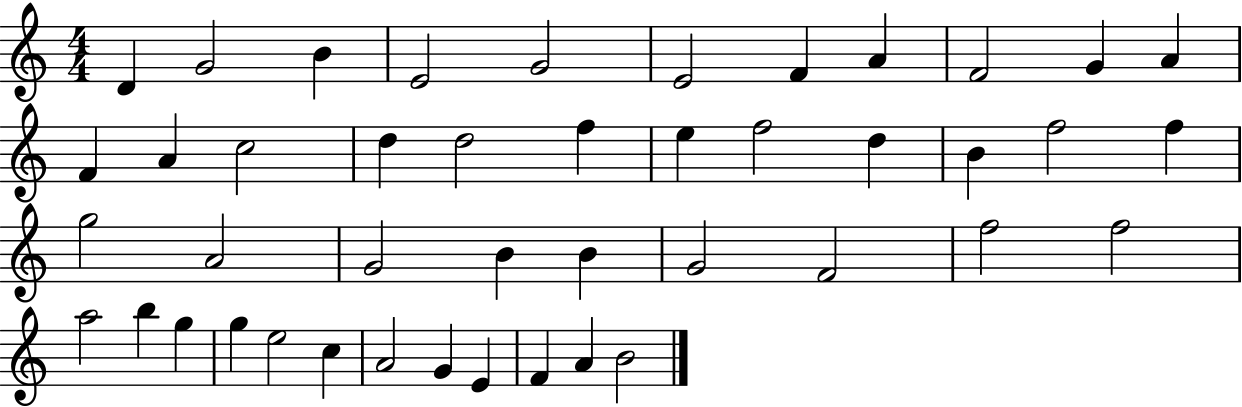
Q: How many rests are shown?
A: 0